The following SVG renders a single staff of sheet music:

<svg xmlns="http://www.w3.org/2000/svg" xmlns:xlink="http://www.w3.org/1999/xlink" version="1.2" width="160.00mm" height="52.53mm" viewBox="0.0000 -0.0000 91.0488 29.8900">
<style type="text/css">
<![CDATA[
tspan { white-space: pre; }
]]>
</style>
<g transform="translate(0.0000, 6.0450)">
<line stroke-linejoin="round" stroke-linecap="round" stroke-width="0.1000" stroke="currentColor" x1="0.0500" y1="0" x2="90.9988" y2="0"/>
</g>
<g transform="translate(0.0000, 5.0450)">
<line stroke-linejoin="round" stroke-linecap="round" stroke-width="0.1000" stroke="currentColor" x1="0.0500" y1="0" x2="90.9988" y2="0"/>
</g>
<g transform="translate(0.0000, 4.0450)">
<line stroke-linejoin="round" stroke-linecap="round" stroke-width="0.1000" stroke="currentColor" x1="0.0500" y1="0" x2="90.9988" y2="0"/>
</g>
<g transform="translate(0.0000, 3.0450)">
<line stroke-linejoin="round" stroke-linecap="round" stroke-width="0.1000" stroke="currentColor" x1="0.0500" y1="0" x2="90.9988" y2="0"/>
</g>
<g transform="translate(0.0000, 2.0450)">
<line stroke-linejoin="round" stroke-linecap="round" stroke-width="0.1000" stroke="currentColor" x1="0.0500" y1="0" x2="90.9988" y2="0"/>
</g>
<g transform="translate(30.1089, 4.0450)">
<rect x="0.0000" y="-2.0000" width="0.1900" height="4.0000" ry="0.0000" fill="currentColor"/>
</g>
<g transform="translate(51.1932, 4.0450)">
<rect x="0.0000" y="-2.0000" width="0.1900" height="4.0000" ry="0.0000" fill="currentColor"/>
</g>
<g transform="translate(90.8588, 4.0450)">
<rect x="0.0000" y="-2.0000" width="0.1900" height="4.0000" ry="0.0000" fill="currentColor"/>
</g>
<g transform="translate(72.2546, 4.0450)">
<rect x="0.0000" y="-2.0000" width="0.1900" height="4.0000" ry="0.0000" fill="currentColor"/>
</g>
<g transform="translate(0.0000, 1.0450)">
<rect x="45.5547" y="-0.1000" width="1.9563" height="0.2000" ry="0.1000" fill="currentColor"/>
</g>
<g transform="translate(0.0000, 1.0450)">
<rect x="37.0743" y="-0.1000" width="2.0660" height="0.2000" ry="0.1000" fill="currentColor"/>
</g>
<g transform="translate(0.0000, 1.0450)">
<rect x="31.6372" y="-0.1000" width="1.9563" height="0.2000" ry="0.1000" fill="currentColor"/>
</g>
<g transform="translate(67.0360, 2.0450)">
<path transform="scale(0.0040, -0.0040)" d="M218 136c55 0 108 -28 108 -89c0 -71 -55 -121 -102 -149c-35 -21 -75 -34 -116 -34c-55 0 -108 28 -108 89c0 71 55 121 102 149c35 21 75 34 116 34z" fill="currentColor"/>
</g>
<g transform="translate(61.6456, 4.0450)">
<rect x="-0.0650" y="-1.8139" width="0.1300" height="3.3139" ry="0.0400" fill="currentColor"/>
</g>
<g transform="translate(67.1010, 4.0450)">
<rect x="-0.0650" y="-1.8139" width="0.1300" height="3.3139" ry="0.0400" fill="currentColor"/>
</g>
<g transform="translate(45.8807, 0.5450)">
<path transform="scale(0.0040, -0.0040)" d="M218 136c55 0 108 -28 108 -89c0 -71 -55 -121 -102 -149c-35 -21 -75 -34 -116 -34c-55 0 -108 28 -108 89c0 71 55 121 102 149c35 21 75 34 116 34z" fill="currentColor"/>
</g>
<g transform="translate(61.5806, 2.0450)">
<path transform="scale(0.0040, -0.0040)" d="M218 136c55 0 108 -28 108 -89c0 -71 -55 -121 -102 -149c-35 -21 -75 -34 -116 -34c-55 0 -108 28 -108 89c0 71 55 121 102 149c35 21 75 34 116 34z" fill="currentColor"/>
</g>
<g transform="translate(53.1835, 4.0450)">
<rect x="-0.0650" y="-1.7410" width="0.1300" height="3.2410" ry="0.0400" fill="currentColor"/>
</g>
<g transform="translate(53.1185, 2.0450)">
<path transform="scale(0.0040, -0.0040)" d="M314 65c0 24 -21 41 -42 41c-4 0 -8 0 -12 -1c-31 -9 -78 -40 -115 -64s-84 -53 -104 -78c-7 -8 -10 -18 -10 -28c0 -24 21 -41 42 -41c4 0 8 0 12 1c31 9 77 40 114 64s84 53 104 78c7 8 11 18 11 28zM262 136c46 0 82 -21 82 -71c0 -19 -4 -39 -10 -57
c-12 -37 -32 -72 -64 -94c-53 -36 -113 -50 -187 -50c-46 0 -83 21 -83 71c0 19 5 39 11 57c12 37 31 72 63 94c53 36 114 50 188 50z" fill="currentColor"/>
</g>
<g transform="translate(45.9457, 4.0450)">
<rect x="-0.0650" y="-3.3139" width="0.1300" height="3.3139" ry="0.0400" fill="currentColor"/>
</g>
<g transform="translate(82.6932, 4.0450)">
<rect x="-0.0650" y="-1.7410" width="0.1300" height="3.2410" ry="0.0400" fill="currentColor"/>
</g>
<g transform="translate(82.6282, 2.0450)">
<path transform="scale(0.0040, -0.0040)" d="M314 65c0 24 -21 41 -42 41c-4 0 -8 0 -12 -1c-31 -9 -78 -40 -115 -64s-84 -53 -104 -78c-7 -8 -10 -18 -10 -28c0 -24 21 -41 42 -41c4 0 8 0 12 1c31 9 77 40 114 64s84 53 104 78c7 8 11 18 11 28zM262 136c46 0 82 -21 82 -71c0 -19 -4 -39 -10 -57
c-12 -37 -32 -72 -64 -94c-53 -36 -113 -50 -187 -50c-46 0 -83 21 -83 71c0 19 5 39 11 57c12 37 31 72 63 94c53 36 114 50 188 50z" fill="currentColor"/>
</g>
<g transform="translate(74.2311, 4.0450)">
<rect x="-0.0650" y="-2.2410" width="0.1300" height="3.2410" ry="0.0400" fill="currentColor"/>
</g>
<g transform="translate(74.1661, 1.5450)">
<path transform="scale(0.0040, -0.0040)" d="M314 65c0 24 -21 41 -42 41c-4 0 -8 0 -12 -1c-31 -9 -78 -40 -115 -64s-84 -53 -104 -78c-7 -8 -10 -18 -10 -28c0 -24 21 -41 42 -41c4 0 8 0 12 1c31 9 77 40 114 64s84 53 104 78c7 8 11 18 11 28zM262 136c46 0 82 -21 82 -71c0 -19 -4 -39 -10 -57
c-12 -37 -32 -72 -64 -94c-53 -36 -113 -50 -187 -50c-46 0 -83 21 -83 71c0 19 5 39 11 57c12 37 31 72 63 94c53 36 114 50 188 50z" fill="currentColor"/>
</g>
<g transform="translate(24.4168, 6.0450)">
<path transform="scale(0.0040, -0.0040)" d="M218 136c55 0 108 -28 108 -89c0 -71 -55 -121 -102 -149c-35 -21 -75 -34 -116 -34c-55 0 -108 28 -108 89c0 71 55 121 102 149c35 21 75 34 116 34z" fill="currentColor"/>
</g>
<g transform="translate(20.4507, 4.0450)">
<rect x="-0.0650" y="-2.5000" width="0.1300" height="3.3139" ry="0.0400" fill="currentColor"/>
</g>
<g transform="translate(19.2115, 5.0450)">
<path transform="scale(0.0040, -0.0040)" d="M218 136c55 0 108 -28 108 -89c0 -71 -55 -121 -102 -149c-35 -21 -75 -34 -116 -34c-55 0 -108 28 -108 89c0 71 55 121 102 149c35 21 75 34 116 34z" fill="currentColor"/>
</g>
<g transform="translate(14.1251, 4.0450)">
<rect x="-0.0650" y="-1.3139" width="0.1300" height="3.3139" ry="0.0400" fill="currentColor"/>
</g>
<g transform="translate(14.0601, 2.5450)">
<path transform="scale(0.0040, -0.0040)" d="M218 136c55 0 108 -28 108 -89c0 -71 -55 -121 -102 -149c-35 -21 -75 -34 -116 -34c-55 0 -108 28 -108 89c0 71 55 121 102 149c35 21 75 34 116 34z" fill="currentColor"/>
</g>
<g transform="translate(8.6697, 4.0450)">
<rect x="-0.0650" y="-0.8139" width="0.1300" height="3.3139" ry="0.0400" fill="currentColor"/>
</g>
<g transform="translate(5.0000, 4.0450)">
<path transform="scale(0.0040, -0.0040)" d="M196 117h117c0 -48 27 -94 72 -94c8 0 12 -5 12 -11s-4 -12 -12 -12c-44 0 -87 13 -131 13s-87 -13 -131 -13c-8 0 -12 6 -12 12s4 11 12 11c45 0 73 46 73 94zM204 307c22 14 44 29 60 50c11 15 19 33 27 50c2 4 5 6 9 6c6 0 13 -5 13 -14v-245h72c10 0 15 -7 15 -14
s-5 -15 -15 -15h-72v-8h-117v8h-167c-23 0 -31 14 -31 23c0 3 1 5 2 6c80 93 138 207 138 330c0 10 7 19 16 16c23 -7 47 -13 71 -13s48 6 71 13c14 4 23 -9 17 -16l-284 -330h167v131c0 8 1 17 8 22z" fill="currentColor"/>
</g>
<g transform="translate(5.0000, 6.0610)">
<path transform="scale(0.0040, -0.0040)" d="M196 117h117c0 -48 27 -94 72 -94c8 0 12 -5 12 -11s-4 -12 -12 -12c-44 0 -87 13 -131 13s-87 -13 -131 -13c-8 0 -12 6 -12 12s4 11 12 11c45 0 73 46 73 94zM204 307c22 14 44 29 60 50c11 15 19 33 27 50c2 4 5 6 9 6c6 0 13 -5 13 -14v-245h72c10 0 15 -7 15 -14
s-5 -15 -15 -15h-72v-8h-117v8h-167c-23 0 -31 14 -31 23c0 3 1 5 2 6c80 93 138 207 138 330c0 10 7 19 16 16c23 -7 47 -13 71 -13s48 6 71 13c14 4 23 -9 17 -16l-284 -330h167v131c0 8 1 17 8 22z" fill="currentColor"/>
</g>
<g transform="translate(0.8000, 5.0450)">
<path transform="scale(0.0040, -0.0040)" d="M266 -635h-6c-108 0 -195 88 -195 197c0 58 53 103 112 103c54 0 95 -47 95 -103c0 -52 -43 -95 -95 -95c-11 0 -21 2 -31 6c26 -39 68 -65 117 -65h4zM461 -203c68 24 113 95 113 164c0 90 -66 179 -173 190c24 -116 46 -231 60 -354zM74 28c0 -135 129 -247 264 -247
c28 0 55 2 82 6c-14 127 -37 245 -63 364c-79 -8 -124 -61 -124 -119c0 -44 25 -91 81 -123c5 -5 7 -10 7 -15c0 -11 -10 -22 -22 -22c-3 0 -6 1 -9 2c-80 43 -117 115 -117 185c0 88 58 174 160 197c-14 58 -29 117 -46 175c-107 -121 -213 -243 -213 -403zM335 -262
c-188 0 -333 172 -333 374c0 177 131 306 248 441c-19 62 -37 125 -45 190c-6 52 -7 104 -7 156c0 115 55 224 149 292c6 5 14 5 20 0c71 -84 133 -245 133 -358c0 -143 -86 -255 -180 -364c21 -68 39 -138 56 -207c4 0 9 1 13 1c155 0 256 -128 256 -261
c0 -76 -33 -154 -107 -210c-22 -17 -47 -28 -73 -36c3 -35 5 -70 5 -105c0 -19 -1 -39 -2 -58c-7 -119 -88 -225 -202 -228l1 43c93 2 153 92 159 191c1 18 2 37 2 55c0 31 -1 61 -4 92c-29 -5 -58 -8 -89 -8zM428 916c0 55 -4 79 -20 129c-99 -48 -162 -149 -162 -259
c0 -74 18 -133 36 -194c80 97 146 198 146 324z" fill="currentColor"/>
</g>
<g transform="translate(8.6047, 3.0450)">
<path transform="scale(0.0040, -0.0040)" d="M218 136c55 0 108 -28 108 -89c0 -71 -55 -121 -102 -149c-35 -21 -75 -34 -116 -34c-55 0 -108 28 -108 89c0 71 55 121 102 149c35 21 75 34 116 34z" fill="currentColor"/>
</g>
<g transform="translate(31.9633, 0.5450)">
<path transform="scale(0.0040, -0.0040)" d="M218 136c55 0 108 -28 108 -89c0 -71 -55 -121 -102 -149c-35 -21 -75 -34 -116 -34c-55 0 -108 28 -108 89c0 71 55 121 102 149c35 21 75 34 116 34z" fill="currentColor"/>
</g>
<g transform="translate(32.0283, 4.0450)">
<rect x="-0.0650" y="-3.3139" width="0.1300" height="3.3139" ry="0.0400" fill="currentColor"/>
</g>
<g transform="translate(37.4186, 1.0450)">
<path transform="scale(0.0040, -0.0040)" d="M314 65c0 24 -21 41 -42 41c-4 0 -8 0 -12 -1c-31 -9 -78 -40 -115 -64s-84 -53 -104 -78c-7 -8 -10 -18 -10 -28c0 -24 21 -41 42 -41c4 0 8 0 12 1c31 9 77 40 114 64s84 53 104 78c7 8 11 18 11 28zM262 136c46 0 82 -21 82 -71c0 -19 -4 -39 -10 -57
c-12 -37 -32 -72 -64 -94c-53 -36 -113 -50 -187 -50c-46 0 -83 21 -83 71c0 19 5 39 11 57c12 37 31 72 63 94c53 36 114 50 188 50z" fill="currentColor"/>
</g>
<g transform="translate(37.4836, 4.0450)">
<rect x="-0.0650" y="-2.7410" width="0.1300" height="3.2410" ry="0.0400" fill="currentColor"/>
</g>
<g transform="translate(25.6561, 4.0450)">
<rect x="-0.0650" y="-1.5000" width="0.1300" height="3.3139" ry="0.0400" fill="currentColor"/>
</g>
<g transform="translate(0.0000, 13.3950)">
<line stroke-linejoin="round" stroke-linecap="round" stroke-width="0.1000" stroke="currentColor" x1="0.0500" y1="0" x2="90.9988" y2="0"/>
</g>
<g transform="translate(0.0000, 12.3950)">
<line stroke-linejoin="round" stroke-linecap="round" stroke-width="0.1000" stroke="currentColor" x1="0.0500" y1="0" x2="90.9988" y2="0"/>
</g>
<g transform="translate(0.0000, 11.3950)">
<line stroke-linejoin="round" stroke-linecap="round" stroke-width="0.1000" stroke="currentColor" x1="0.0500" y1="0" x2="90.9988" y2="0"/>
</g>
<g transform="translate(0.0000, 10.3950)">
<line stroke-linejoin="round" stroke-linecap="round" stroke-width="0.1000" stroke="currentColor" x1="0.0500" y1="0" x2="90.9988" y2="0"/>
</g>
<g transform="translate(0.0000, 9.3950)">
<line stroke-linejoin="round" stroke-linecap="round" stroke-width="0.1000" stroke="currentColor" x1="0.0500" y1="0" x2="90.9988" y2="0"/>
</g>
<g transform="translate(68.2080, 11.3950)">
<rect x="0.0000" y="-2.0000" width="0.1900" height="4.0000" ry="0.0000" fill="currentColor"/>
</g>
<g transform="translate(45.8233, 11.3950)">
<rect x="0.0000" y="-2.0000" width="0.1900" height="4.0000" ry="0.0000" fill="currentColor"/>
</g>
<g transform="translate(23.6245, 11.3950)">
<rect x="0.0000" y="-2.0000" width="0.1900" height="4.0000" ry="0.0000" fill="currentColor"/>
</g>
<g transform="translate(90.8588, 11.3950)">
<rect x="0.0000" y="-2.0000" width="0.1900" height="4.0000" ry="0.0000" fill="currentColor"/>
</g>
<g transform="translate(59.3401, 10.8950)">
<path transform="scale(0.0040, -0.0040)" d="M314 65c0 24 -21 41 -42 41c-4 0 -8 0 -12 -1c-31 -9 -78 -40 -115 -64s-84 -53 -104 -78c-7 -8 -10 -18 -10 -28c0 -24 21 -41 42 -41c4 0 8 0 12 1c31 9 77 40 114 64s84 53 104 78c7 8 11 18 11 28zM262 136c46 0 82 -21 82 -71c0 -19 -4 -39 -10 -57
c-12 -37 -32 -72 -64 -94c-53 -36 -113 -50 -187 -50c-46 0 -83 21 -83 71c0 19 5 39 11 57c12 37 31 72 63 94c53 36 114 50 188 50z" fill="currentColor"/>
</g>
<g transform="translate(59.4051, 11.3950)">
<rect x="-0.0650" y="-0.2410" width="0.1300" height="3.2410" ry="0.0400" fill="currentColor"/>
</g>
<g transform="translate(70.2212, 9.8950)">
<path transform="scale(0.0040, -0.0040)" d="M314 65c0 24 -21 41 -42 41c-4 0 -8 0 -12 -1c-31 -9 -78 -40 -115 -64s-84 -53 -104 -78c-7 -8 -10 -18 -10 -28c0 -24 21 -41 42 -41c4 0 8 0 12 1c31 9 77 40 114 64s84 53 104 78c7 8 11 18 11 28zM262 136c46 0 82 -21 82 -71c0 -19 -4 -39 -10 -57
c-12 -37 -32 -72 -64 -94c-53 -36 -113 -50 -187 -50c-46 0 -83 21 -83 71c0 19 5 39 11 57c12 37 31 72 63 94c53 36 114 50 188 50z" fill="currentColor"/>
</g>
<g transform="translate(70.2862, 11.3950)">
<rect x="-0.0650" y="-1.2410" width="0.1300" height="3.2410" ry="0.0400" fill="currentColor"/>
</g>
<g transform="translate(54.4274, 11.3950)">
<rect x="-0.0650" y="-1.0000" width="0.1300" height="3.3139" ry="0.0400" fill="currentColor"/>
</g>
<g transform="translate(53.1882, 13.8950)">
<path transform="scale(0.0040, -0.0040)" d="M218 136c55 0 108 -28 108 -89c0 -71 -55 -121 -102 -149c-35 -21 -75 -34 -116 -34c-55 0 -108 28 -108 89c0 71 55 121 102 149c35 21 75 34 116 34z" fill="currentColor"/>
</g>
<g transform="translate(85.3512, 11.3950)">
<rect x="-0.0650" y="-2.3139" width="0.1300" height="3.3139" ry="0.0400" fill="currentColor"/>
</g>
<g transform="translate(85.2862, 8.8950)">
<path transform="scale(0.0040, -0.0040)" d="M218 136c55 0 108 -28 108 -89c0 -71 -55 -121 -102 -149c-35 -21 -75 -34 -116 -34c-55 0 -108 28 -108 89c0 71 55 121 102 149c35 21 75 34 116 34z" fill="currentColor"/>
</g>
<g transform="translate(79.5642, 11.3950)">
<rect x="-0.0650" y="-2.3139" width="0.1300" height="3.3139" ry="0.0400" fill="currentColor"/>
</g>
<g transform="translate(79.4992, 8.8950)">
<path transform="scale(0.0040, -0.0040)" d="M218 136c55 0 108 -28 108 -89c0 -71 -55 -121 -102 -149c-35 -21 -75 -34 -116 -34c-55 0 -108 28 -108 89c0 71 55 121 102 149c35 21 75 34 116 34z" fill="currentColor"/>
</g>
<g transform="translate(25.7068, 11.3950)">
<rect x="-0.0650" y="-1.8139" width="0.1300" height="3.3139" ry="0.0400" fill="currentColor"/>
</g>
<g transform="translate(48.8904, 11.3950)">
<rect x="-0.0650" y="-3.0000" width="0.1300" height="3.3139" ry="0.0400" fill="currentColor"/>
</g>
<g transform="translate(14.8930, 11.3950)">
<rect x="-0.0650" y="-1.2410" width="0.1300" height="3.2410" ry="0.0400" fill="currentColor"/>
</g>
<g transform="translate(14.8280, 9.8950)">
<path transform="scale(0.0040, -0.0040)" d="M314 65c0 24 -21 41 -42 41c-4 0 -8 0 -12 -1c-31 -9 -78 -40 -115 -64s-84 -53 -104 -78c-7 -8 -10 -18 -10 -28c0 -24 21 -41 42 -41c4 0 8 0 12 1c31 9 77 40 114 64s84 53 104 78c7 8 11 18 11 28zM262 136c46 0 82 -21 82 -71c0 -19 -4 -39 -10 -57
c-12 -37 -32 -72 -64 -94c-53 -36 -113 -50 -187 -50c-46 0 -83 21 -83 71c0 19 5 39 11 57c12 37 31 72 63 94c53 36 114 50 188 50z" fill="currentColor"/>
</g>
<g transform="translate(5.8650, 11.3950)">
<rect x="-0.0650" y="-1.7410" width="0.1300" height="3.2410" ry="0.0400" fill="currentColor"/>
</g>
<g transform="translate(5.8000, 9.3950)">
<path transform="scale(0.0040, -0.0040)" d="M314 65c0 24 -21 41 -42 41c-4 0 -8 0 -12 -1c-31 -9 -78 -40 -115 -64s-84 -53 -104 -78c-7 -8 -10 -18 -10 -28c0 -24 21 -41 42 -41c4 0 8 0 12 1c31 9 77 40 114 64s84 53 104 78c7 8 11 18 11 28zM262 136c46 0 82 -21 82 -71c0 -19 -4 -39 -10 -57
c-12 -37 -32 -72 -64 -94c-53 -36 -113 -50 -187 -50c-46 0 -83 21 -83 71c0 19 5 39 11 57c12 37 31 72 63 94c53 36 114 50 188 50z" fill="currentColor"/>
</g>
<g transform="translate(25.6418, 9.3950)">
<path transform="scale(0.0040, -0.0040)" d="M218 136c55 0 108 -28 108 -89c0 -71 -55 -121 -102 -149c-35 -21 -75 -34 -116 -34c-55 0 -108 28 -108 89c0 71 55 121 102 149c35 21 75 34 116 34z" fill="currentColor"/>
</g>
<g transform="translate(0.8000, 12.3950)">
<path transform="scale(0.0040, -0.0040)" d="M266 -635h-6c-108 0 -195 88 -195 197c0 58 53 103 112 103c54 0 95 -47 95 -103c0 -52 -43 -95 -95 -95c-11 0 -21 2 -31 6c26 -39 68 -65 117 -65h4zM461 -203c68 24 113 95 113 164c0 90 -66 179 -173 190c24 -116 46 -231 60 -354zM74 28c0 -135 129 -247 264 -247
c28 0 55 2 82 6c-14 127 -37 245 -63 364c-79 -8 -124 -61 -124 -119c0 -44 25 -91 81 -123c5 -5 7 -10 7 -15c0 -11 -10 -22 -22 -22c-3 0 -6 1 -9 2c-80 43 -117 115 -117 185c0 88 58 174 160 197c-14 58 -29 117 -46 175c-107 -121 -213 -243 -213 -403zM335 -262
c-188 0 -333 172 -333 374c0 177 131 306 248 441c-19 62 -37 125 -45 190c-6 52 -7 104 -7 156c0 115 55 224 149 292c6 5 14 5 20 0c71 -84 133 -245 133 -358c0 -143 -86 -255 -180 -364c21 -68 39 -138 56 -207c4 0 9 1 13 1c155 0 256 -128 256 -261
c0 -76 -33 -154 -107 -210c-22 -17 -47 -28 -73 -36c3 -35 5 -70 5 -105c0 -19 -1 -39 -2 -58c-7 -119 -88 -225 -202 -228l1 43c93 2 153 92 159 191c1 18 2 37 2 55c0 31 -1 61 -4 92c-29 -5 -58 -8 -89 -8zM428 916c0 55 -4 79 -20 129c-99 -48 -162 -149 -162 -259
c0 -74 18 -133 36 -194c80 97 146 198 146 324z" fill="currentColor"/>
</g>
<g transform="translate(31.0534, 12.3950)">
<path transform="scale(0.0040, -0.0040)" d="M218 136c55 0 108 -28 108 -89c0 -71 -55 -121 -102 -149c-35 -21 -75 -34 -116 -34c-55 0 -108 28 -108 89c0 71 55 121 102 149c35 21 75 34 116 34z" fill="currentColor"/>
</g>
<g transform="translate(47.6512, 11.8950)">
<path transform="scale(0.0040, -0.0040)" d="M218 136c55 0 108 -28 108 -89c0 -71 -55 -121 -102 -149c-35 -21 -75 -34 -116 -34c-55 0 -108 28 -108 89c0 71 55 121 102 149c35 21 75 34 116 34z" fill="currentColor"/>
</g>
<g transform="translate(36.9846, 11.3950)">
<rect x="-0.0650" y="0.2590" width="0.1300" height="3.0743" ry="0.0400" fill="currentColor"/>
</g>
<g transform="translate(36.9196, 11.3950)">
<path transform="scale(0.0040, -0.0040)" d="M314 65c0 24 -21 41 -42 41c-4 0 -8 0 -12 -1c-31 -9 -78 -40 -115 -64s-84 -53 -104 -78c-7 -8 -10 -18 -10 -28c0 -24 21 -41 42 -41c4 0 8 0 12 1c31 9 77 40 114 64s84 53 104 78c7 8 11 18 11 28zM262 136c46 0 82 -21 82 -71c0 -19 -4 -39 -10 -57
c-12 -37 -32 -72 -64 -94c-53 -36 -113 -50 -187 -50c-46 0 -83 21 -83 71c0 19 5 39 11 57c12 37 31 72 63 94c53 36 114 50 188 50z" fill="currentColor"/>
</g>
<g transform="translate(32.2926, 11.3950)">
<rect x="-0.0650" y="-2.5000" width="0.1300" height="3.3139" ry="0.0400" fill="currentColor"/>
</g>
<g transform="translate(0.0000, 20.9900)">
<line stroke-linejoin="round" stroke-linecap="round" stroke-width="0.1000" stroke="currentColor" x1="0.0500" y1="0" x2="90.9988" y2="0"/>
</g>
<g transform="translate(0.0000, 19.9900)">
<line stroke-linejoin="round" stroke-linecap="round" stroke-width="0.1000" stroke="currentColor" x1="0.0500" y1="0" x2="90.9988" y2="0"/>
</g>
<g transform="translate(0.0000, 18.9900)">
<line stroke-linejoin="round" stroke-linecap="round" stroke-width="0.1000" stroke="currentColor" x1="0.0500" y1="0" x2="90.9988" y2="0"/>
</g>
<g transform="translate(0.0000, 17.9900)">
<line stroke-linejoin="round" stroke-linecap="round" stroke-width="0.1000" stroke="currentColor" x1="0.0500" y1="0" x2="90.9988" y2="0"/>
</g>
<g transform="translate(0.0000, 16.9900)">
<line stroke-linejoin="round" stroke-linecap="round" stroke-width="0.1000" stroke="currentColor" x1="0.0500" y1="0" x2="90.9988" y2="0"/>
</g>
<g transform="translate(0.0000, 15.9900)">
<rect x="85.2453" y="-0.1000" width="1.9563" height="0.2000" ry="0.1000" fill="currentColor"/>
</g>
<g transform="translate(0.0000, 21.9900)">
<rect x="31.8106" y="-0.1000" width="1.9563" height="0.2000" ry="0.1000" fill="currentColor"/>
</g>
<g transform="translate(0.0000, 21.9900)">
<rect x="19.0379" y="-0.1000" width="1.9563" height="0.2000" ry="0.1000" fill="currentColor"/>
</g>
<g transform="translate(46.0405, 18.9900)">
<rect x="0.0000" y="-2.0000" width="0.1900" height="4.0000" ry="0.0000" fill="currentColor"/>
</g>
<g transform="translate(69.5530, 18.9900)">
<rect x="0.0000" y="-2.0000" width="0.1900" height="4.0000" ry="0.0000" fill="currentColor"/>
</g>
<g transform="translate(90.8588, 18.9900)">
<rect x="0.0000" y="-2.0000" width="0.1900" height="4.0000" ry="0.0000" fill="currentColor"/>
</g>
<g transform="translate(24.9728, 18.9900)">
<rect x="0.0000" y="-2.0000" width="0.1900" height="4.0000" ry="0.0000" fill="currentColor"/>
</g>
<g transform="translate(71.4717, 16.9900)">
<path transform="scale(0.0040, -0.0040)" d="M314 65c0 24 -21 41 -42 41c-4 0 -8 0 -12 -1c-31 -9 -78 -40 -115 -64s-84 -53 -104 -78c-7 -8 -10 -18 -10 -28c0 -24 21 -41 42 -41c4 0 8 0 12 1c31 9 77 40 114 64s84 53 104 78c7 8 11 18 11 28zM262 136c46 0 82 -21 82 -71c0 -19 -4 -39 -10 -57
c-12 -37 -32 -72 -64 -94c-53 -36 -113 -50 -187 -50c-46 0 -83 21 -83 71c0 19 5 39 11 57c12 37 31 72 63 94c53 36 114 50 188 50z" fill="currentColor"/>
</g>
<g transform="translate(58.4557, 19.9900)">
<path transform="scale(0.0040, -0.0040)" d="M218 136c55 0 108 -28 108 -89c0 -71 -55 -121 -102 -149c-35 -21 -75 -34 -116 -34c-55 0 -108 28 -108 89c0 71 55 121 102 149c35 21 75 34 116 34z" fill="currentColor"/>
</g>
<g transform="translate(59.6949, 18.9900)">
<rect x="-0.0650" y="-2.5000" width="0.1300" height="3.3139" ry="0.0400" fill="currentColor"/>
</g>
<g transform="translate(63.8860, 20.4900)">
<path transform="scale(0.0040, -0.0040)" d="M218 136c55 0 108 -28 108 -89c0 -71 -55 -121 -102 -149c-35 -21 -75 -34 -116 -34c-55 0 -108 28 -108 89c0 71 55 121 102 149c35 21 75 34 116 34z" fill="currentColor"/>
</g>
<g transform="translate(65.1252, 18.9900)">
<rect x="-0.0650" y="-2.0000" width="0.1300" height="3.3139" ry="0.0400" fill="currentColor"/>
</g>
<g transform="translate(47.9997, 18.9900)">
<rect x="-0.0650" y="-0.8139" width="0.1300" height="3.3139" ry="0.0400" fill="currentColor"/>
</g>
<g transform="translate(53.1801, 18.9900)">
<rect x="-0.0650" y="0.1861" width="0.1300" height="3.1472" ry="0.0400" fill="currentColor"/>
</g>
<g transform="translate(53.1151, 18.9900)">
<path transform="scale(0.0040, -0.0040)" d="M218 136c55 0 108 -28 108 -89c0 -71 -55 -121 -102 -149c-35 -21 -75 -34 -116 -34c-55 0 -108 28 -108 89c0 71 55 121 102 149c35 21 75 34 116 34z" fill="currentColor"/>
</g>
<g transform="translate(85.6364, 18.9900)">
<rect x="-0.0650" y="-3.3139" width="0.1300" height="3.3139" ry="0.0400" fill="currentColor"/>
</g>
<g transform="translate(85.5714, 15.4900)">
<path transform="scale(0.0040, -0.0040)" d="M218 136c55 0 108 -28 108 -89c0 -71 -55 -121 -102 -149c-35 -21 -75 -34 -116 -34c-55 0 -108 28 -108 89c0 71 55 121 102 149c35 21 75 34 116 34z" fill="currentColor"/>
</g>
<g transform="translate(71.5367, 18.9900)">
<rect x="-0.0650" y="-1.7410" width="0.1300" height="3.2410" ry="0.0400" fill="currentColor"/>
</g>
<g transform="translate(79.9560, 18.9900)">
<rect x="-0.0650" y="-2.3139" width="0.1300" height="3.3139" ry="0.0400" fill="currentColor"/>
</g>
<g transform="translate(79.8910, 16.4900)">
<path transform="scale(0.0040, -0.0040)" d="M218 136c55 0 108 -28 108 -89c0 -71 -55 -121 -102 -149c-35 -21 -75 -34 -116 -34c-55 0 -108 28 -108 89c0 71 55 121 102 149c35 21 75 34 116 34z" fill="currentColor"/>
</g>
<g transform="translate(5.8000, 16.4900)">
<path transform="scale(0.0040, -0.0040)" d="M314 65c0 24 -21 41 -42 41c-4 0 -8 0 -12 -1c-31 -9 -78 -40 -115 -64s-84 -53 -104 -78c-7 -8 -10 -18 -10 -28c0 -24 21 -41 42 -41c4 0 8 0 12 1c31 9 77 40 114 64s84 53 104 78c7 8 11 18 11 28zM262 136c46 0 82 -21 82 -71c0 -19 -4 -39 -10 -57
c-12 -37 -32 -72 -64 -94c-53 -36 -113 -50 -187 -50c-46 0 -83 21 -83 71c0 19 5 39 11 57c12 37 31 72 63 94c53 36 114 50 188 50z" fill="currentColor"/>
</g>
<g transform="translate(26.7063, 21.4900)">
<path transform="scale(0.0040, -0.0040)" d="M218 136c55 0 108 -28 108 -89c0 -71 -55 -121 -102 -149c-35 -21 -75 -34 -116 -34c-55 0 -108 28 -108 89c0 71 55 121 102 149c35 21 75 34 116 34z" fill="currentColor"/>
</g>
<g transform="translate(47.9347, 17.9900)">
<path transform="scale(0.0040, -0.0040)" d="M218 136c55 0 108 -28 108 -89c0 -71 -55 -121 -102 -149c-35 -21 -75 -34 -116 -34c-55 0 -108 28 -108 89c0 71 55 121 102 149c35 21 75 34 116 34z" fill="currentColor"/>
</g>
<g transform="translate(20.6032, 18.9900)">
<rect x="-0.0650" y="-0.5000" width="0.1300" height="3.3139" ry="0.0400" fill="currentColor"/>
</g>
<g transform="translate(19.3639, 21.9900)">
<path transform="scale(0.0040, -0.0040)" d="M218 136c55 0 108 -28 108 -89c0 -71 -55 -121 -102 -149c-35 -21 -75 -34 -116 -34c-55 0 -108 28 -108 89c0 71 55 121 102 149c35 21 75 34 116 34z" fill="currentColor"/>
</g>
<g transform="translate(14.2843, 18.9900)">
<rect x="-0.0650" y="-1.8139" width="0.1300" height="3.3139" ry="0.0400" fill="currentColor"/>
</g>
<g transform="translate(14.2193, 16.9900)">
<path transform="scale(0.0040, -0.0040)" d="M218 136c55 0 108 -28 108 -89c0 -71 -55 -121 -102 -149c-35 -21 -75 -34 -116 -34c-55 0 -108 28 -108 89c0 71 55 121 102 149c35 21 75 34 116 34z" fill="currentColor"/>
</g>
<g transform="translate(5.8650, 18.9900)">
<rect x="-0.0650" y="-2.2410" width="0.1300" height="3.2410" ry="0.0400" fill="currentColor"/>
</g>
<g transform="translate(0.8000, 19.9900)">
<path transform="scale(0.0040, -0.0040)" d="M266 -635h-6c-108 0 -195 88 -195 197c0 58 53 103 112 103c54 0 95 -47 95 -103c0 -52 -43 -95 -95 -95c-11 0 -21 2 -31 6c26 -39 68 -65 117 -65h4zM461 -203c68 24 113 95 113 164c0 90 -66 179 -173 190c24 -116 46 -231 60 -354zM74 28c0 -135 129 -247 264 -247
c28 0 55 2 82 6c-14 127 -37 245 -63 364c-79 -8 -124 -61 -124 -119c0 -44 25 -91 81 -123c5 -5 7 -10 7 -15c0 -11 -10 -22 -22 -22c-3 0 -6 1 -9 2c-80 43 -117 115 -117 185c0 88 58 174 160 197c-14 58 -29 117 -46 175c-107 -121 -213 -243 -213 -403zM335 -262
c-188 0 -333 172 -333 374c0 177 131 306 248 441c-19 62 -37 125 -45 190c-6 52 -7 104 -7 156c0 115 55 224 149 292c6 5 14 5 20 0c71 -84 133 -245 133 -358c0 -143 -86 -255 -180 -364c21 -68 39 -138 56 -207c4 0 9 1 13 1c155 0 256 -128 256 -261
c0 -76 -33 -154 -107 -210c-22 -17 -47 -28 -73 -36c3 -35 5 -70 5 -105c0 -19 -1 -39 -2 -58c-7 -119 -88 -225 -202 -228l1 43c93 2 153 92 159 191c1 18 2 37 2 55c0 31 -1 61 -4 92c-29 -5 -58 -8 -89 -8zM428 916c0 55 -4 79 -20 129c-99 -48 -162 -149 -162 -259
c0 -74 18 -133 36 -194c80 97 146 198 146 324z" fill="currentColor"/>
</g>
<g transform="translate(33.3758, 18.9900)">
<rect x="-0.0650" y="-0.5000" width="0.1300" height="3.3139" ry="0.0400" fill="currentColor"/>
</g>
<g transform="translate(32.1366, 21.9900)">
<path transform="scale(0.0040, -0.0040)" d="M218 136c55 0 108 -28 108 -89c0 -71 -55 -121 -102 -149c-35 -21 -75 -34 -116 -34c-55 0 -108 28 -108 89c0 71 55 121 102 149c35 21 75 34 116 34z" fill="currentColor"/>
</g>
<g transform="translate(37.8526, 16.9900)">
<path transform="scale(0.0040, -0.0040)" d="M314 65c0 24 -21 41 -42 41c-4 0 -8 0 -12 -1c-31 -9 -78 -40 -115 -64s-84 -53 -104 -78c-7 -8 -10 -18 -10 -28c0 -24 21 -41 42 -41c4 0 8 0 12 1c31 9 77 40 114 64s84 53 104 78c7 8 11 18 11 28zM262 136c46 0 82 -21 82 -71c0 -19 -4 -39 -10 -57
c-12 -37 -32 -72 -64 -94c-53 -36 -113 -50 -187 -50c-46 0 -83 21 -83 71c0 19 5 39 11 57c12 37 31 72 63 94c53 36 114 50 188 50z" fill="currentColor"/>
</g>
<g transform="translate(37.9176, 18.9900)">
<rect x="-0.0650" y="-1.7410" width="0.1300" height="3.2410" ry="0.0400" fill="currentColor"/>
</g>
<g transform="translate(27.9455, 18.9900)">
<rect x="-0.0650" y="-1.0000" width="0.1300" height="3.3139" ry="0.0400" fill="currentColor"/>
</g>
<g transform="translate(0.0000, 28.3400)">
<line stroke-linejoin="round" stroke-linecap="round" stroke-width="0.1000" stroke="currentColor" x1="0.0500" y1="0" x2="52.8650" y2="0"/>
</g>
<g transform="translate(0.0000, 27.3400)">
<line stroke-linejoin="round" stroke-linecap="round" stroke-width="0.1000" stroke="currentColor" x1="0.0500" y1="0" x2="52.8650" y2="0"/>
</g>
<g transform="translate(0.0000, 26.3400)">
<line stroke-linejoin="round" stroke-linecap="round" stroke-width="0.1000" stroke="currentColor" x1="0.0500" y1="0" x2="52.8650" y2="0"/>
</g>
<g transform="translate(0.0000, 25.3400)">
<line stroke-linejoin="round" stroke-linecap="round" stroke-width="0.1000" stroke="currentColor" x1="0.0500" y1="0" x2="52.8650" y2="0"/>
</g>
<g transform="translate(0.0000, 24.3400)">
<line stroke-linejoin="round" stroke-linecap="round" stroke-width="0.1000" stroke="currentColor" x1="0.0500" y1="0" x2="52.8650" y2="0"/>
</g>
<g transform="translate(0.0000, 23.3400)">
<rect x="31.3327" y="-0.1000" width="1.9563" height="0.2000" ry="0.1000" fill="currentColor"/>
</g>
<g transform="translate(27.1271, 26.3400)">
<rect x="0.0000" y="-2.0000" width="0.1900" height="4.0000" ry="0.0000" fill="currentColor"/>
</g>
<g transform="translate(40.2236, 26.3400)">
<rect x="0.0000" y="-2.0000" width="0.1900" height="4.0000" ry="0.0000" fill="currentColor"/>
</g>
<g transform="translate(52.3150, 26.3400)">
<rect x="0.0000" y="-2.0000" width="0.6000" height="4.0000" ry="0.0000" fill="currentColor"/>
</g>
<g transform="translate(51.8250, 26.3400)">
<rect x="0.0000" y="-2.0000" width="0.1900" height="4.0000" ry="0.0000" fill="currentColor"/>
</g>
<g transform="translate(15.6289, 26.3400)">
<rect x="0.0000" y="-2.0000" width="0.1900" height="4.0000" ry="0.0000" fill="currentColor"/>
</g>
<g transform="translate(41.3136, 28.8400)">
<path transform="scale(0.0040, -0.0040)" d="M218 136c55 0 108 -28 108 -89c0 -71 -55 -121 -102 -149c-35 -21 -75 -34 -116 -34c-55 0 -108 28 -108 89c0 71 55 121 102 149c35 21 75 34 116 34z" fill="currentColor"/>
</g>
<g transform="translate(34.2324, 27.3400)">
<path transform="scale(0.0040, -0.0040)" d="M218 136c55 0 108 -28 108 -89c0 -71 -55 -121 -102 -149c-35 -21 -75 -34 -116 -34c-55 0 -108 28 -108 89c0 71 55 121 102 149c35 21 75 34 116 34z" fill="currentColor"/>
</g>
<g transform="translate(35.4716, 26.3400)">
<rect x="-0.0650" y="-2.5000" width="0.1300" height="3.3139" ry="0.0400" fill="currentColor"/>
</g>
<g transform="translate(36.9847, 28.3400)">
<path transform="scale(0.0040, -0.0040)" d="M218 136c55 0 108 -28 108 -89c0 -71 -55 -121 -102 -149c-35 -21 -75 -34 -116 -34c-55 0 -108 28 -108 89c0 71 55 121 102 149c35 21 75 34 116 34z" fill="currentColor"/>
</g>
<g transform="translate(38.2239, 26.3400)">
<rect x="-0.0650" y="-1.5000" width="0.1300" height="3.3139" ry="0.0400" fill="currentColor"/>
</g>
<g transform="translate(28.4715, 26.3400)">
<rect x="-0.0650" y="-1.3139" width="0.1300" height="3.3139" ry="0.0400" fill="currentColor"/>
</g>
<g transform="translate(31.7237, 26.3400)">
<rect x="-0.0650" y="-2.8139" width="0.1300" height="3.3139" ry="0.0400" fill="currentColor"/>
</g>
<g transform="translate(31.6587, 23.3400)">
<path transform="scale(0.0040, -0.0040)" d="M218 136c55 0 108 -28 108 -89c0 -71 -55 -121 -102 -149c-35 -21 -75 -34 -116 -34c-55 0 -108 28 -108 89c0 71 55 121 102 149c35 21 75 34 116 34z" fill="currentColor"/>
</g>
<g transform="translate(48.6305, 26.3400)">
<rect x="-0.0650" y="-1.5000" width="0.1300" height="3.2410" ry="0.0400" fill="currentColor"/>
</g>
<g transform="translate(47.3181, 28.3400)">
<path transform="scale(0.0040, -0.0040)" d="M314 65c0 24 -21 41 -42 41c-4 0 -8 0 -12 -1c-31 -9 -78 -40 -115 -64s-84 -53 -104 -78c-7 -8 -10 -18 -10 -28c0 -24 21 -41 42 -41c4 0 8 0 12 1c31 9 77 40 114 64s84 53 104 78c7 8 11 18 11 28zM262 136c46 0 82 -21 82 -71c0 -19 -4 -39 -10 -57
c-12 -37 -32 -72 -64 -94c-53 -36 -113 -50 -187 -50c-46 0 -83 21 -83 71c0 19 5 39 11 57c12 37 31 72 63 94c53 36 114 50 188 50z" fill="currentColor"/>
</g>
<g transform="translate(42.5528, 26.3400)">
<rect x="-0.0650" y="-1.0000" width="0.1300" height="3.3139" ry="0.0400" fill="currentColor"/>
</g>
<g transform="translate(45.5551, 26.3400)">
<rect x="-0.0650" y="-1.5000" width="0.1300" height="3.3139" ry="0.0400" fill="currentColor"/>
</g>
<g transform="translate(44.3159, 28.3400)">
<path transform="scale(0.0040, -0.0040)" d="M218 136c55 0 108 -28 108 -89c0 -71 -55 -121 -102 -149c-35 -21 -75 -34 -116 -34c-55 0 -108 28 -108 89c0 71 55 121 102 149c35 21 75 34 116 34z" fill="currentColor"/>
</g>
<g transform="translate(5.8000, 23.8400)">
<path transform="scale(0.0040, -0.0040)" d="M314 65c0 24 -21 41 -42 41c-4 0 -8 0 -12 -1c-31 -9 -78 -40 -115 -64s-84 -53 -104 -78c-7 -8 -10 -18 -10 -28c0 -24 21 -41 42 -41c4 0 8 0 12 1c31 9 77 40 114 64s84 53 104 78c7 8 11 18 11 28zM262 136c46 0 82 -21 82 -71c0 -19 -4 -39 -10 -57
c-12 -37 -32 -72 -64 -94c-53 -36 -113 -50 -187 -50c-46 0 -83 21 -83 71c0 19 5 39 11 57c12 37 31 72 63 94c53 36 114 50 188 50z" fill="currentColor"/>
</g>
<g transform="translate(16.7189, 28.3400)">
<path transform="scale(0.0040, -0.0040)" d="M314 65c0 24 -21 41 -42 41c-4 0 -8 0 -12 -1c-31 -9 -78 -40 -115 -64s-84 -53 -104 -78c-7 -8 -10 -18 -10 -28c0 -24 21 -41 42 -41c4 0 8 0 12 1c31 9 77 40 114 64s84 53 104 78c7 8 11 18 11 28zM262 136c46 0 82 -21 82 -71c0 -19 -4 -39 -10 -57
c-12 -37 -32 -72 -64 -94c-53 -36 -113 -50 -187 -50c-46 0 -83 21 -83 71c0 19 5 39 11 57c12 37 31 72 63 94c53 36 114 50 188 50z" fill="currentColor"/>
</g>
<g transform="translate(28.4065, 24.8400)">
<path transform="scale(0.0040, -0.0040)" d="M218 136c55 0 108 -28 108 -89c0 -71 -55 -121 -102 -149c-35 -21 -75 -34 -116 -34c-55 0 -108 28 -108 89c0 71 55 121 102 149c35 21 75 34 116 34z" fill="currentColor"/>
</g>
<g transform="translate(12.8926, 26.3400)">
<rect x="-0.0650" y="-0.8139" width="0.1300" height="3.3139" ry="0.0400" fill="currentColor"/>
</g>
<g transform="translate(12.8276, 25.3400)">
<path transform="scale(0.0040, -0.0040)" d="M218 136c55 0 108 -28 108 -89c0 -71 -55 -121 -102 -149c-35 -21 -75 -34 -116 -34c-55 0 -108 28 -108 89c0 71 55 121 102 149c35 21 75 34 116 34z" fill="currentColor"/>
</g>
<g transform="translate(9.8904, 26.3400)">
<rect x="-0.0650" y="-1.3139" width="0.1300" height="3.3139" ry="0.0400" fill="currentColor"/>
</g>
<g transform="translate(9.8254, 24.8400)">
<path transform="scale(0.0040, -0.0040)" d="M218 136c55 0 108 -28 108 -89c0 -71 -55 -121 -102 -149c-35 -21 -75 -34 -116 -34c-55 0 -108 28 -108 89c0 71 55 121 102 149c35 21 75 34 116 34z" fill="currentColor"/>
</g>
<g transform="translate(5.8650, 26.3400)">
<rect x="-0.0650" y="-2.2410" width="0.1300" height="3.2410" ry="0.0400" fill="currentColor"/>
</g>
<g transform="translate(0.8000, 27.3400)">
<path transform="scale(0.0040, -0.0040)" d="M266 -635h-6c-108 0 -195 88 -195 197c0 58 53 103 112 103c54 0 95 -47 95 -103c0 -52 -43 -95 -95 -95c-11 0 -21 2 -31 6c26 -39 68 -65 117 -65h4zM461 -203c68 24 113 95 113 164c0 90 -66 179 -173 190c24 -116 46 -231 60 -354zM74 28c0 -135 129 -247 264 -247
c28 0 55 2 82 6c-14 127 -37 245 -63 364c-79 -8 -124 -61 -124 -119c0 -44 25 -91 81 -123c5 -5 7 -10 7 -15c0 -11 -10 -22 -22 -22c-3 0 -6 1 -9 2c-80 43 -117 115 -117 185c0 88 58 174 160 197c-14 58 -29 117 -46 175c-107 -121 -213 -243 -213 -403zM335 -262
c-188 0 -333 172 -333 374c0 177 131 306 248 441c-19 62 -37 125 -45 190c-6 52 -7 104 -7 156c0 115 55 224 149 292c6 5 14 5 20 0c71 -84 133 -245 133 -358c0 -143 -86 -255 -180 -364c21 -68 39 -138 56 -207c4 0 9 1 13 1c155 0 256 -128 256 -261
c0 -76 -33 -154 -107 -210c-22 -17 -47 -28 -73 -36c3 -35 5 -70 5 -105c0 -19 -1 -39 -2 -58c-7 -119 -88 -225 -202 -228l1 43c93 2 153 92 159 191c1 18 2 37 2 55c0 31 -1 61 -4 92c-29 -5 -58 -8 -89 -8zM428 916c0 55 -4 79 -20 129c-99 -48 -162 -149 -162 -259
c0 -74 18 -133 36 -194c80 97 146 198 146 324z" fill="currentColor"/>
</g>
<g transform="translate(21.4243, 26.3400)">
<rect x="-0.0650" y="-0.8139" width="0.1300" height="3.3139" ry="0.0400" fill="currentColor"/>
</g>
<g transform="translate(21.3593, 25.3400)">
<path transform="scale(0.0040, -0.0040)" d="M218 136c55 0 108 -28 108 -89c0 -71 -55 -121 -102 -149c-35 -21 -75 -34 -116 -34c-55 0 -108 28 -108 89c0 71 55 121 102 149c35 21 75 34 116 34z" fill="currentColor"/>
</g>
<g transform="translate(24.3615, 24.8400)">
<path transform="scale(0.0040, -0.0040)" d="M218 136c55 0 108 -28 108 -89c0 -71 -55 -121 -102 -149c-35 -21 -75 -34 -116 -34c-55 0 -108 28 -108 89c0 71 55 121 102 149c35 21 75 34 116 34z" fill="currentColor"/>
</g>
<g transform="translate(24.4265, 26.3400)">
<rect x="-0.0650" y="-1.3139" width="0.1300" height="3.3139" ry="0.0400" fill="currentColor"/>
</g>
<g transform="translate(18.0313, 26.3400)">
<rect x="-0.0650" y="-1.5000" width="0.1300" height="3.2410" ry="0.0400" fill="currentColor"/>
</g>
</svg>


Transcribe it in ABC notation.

X:1
T:
M:4/4
L:1/8
K:C
d2 e2 G2 E2 | b2 a4 b2 | f4 f2 f2 | g4 f4 |
f4 e4 | f2 G2 B4 | A2 D2 c4 | e4 g2 g2 |
g4 f2 C2 | D2 C2 f4 | d2 B2 G2 F2 | f4 g2 b2 |
g4 e2 d2 | E4 d2 e2 | e2 a2 G2 E2 | D2 E2 E4 |]